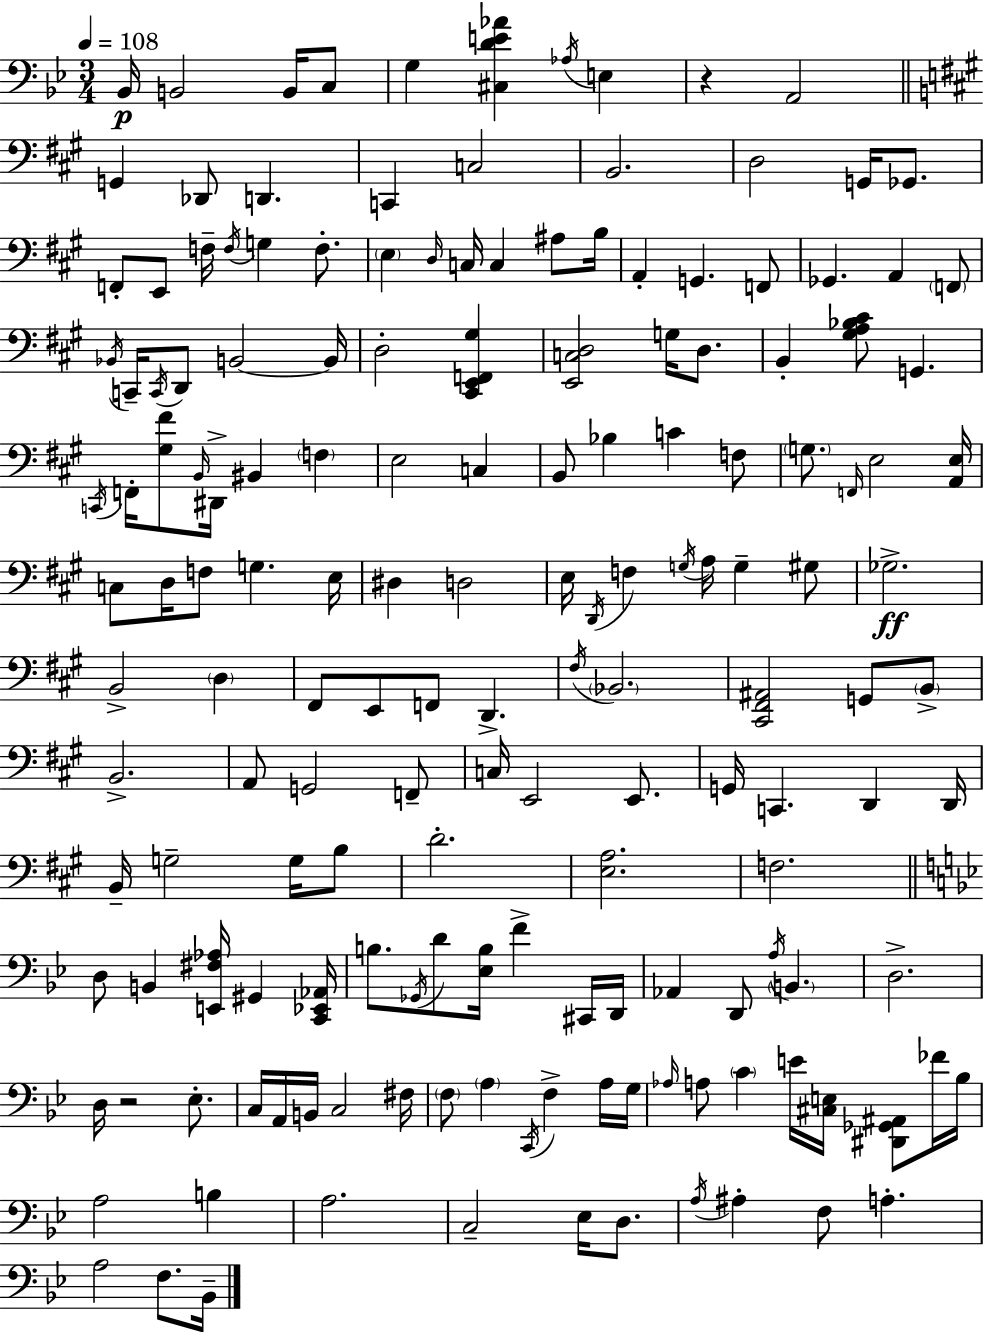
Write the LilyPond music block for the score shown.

{
  \clef bass
  \numericTimeSignature
  \time 3/4
  \key g \minor
  \tempo 4 = 108
  bes,16\p b,2 b,16 c8 | g4 <cis d' e' aes'>4 \acciaccatura { aes16 } e4 | r4 a,2 | \bar "||" \break \key a \major g,4 des,8 d,4. | c,4 c2 | b,2. | d2 g,16 ges,8. | \break f,8-. e,8 f16-- \acciaccatura { f16 } g4 f8.-. | \parenthesize e4 \grace { d16 } c16 c4 ais8 b16 | a,4-. g,4. f,8 | ges,4. a,4 \parenthesize f,8 | \break \acciaccatura { bes,16 } c,16-- \acciaccatura { c,16 } d,8 b,2~ b,16 | d2-. <cis, e, f, gis>4 | <e, c d>2 g16 d8. | b,4-. <gis a bes cis'>8 g,4. | \break \acciaccatura { c,16 } f,16-. <gis fis'>8 \grace { b,16 } dis,16-> bis,4 \parenthesize f4 | e2 c4 | b,8 bes4 c'4 f8 | \parenthesize g8. \grace { f,16 } e2 <a, e>16 | \break c8 d16 f8 g4. e16 | dis4 d2 | e16 \acciaccatura { d,16 } f4 \acciaccatura { g16 } a16 g4-- gis8 | ges2.->\ff | \break b,2-> \parenthesize d4 | fis,8 e,8 f,8 d,4.-> | \acciaccatura { fis16 } \parenthesize bes,2. | <cis, fis, ais,>2 g,8 \parenthesize b,8-> | \break b,2.-> | a,8 g,2 f,8-- | c16 e,2 e,8. | g,16 c,4. d,4 d,16 | \break b,16-- g2-- g16 b8 | d'2.-. | <e a>2. | f2. | \break \bar "||" \break \key g \minor d8 b,4 <e, fis aes>16 gis,4 <c, ees, aes,>16 | b8. \acciaccatura { ges,16 } d'8 <ees b>16 f'4-> cis,16 d,16 | aes,4 d,8 \acciaccatura { a16 } \parenthesize b,4. | d2.-> | \break d16 r2 ees8.-. | c16 a,16 b,16 c2 fis16 | \parenthesize f8 \parenthesize a4 \acciaccatura { c,16 } f4-> a16 g16 | \grace { aes16 } a8 \parenthesize c'4 e'16 <cis e>16 <dis, ges, ais,>8 fes'16 bes16 | \break a2 b4 | a2. | c2-- ees16 d8. | \acciaccatura { a16 } ais4-. f8 a4.-. | \break a2 f8. bes,16-- | \bar "|."
}